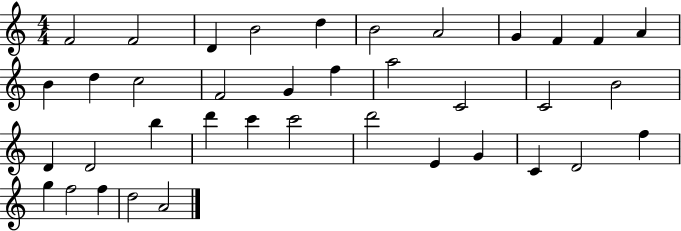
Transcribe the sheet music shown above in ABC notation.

X:1
T:
M:4/4
L:1/8
K:C
F4 F4 | D2 B4 d2 | B4 A4 | G2 F2 F2 A2 |
B2 d2 c4 | F4 G2 f2 | a4 C4 | C4 B4 |
D2 D4 b2 | d'2 c'2 c'4 | d'4 E2 G2 | C2 D4 f2 |
g2 f4 f2 | d4 A4 |]